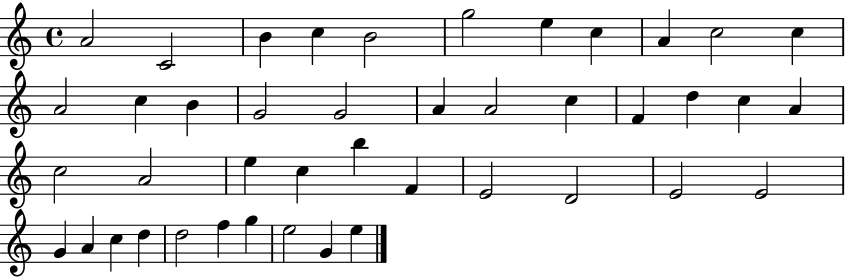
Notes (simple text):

A4/h C4/h B4/q C5/q B4/h G5/h E5/q C5/q A4/q C5/h C5/q A4/h C5/q B4/q G4/h G4/h A4/q A4/h C5/q F4/q D5/q C5/q A4/q C5/h A4/h E5/q C5/q B5/q F4/q E4/h D4/h E4/h E4/h G4/q A4/q C5/q D5/q D5/h F5/q G5/q E5/h G4/q E5/q